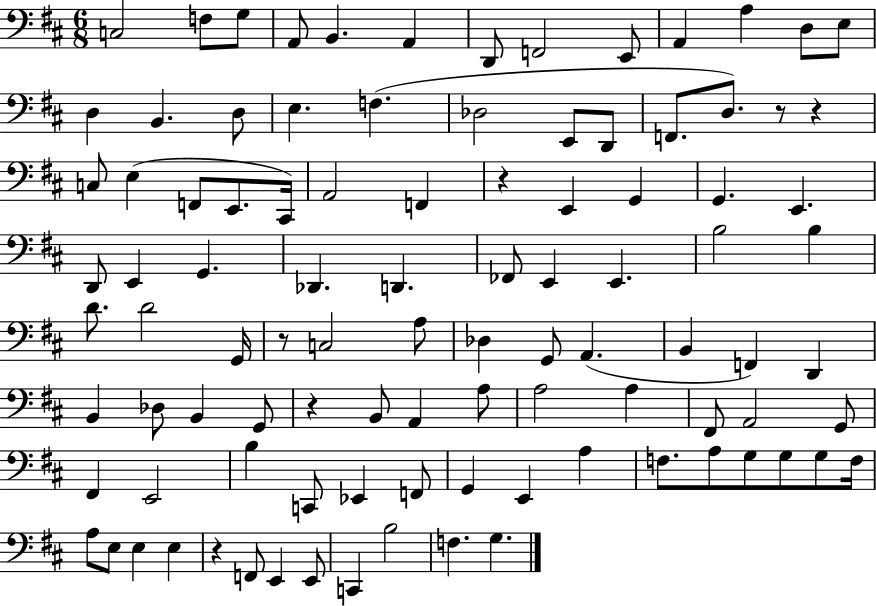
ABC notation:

X:1
T:
M:6/8
L:1/8
K:D clef=bass
=C,4 =F, G, | A,, B,,3 A,,2 | D,, =F,,4 E,, | A,,2 A,2 D, E, |
D,2 B,,3 D, | E,3 (=F,3 | _D,4 E,, =D,, | =F,,3/2 D,3/2) z z2 |
=C, (E,2 =F,, E,,3/2 ^C,,/2) | A,,4 =F,,2 | z2 E,,2 G,,2 | G,,3 E,,3 |
D,, E,,2 G,,3 | _D,,3 =D,,3 | _F,, E,,2 E,,3 | B,4 B,2 |
D3/2 D4 G,,/2 | z =C,4 A, | _D,2 G,, (A,,3 | B,,2 =F,,2) D,,2 |
B,,2 _D, B,,2 G,, | z2 B,, A,,2 A, | A,4 A,2 | F,, A,,4 G,, |
F,,2 E,,4 | B,2 =C,, _E,,2 =F,, | G,,2 E,,2 A,2 | =F,3/2 A, G, G, G, =F,/2 |
A, E, E,2 E,2 | z2 =F,, E,,2 E,, | =C,,2 B,4 | =F,3 G,3 |]